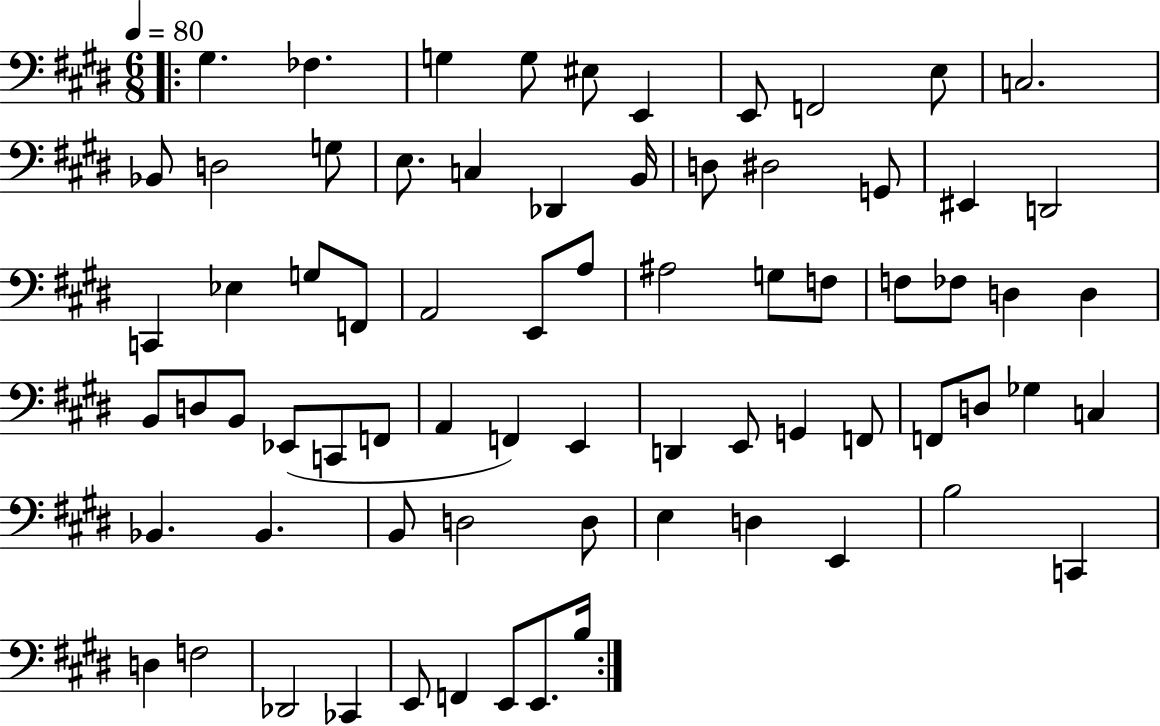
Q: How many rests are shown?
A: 0